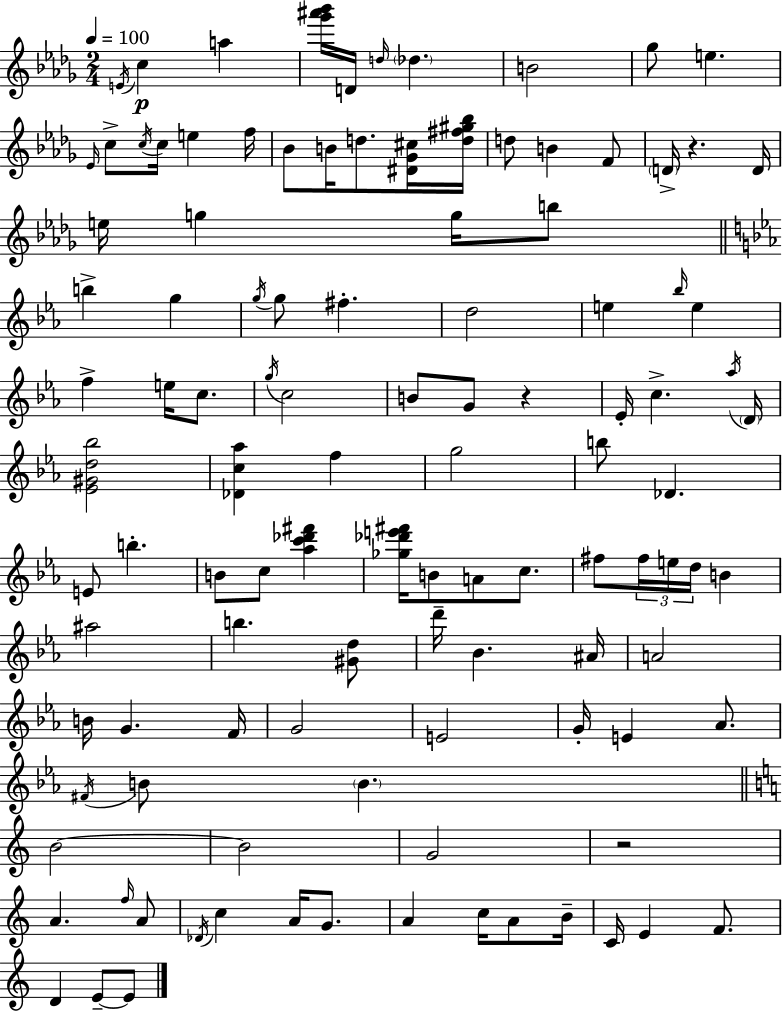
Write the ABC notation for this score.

X:1
T:
M:2/4
L:1/8
Q:1/4=100
K:Bbm
{/=E/2} !p!c2 =a2 | [g'^a'b']/2 =D/2 {=d/2} _d3 | =B4 | g =e3 |
{E/2} !accent!c {/c/2} c/2 =e2 f/2 | B =B/2 =d3/2 [^DG^c]/2 [=d^f^g_b]/2 | =d =B2 F | !accent!=D/2 z3 =D/2 |
=e/2 =g2 =g/2 =b ||
K:Cm
!accent!=b2 g2 | {/g/2} g .^f3 | d4 | =e2 {b/2} =e2 |
!accent!f2 =e/2 c3/2 | {/g/2} c4 | =B G z2 | .E/2 !accent!c3 {/a/2} D/2 |
[E^Gdb]4 | [_Dca]2 f2 | g4 | =b _D3 |
=E .=b3 | =B c [ac'_d'^f']2 | [_g_d'=e'^f']/2 =B =A c3/2 | ^f (3^f/2 =e/2 d/2 =B2 |
^a4 | =b3 [^Gd] | !tenuto!d'/2 B3 ^A/2 | =A4 |
=B/2 G3 F/2 | G4 | =E4 | .G/2 =E2 A3/2 |
{/^F/2} =B =B3 ||
K:C
B4- | B4 | G4 | z4 |
A3 {f/2} A | {/_D/2} c2 A/2 G3/2 | A2 c/2 A !tenuto!B/2 | C/2 E2 F3/2 |
D2 !tenuto!E- E |]